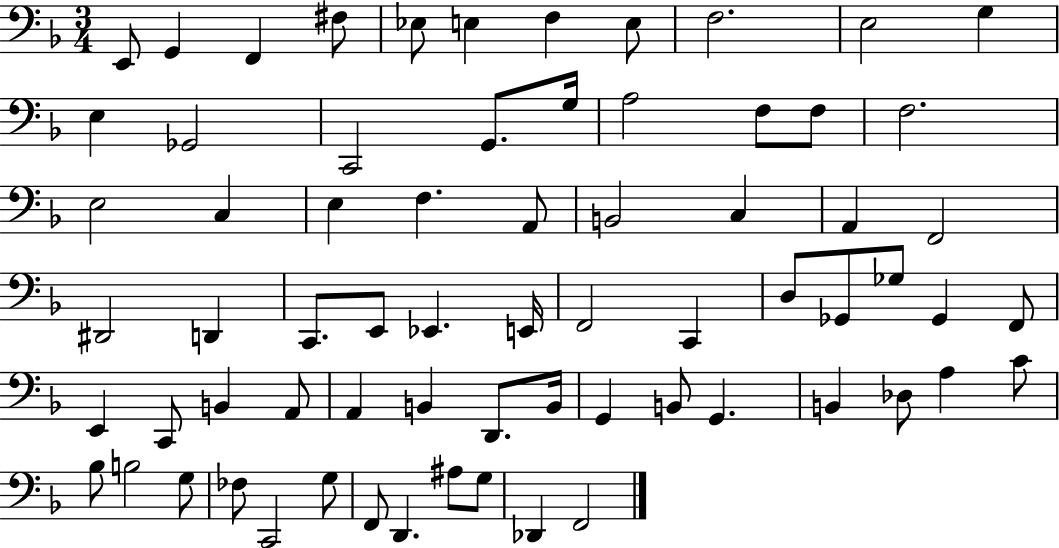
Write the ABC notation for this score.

X:1
T:
M:3/4
L:1/8
K:F clef=bass
E,, G,,2 F,,2 ^F, | _E, =E,2 F,2 =E, | F,6 | E,4 G,2 |
E,2 _G,,4 | C,,4 G,,3/2 G,/2 | A,4 F, F, | F,6 |
E,4 C,2 | E,2 F,3 A,, | =B,,4 C,2 | A,,2 F,,4 |
^D,,4 =D,,2 | C,,3/2 E,, _E,,3 =E,,/2 | F,,4 C,,2 | D, _G,, _G, _G,,2 F,, |
E,,2 C,, =B,,2 A,, | A,,2 =B,,2 D,,3/2 =B,,/2 | G,,2 =B,, G,,3 | =B,,2 _D, A,2 C |
B, =B,4 G, | _F, C,,4 G, | F,, D,,3 ^A, G, | _D,,2 F,,4 |]